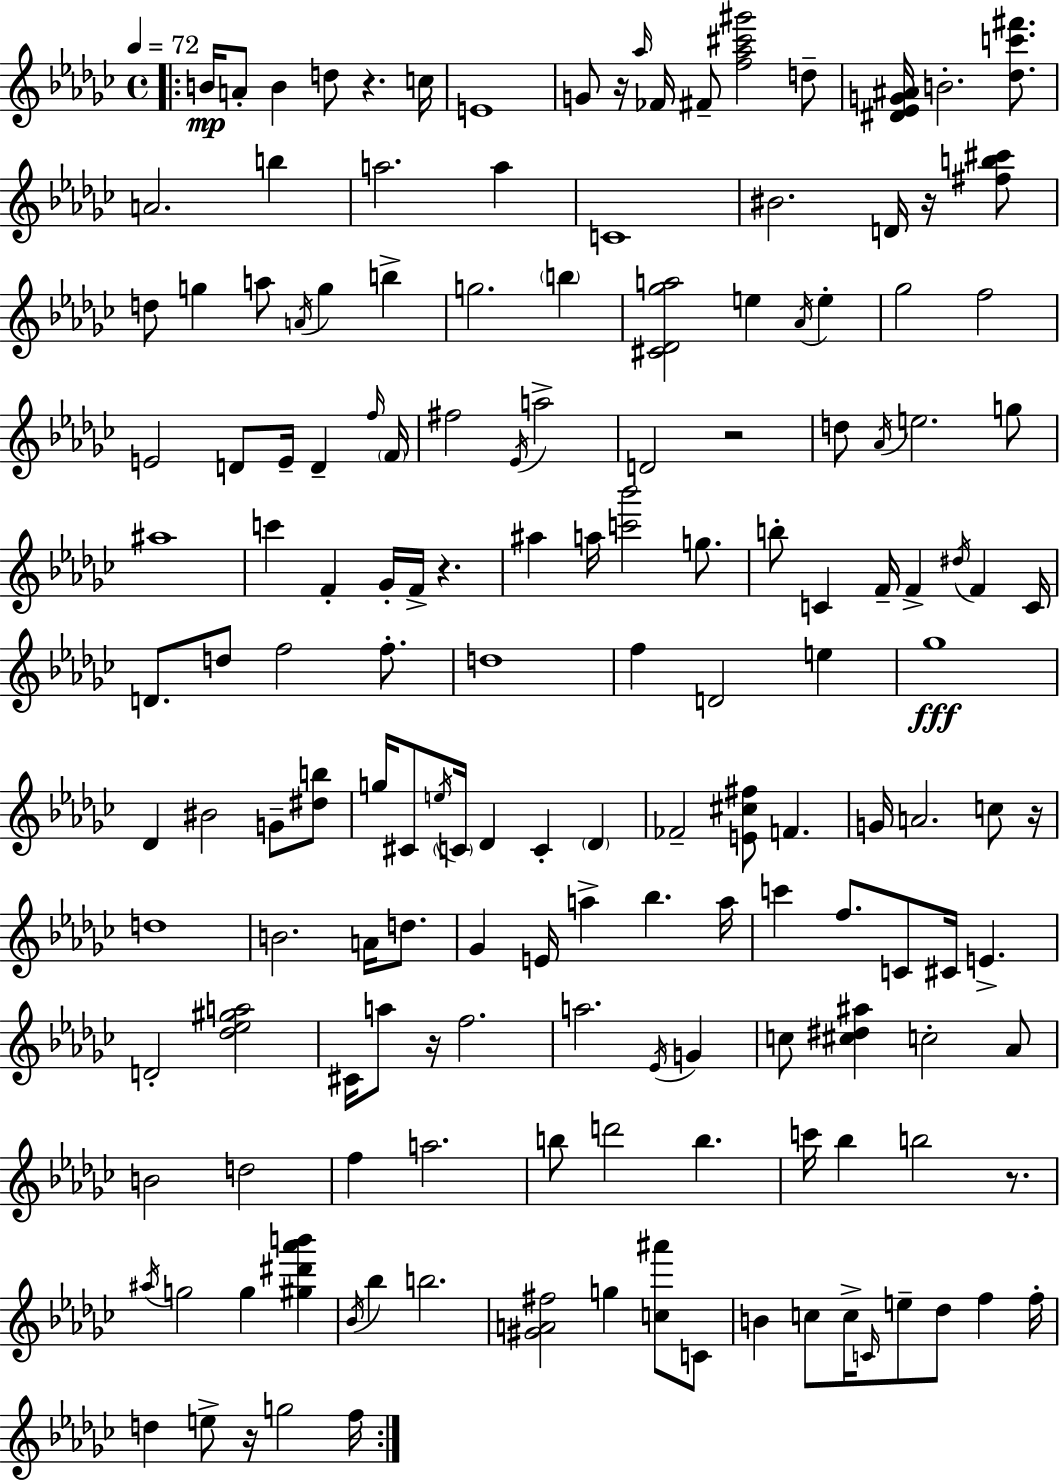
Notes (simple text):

B4/s A4/e B4/q D5/e R/q. C5/s E4/w G4/e R/s {Ab5/s} Fb4/s F#4/e [F5,Ab5,C#6,G#6]/h D5/e [D#4,Eb4,G4,A#4]/s B4/h. [Db5,C6,F#6]/e. A4/h. B5/q A5/h. A5/q C4/w B#4/h. D4/s R/s [F#5,B5,C#6]/e D5/e G5/q A5/e {A4/s} G5/q B5/q G5/h. B5/q [C#4,Db4,Gb5,A5]/h E5/q {Ab4/s} E5/q Gb5/h F5/h E4/h D4/e E4/s D4/q {F5/s} F4/s F#5/h {Eb4/s} A5/h D4/h R/h D5/e {Ab4/s} E5/h. G5/e A#5/w C6/q F4/q Gb4/s F4/s R/q. A#5/q A5/s [C6,Bb6]/h G5/e. B5/e C4/q F4/s F4/q {D#5/s} F4/q C4/s D4/e. D5/e F5/h F5/e. D5/w F5/q D4/h E5/q Gb5/w Db4/q B#4/h G4/e [D#5,B5]/e G5/s C#4/e {E5/s} C4/s Db4/q C4/q Db4/q Fb4/h [E4,C#5,F#5]/e F4/q. G4/s A4/h. C5/e R/s D5/w B4/h. A4/s D5/e. Gb4/q E4/s A5/q Bb5/q. A5/s C6/q F5/e. C4/e C#4/s E4/q. D4/h [Db5,Eb5,G#5,A5]/h C#4/s A5/e R/s F5/h. A5/h. {Eb4/s} G4/q C5/e [C#5,D#5,A#5]/q C5/h Ab4/e B4/h D5/h F5/q A5/h. B5/e D6/h B5/q. C6/s Bb5/q B5/h R/e. {A#5/s} G5/h G5/q [G#5,D#6,Ab6,B6]/q {Bb4/s} Bb5/q B5/h. [G#4,A4,F#5]/h G5/q [C5,A#6]/e C4/e B4/q C5/e C5/s {C4/s} E5/e Db5/e F5/q F5/s D5/q E5/e R/s G5/h F5/s